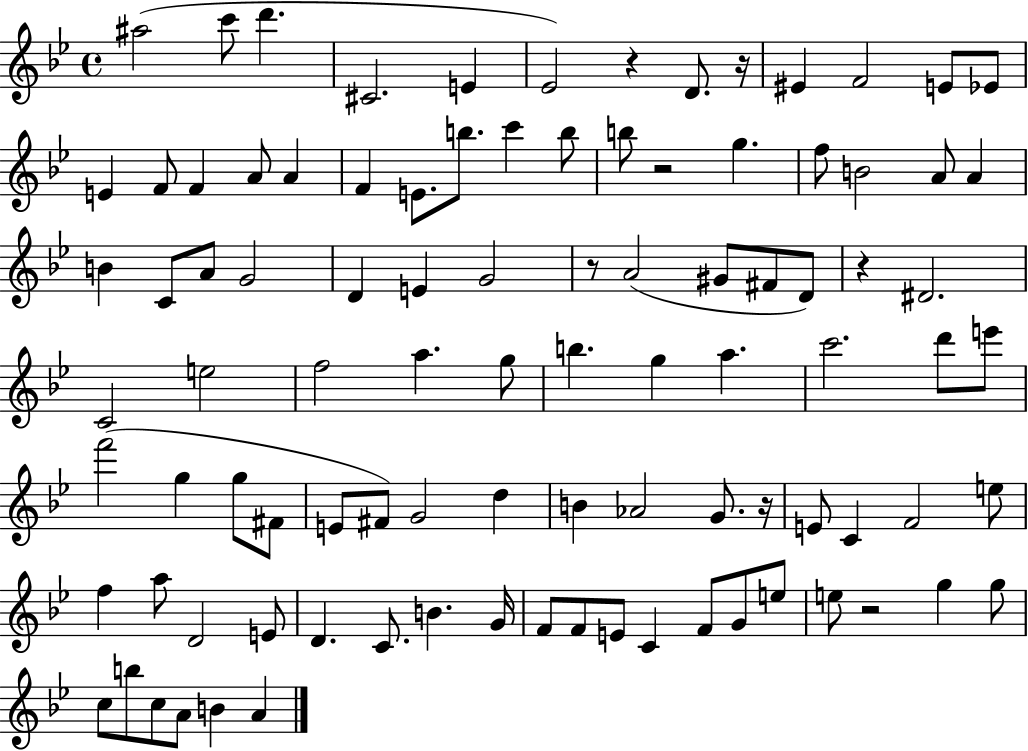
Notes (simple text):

A#5/h C6/e D6/q. C#4/h. E4/q Eb4/h R/q D4/e. R/s E#4/q F4/h E4/e Eb4/e E4/q F4/e F4/q A4/e A4/q F4/q E4/e. B5/e. C6/q B5/e B5/e R/h G5/q. F5/e B4/h A4/e A4/q B4/q C4/e A4/e G4/h D4/q E4/q G4/h R/e A4/h G#4/e F#4/e D4/e R/q D#4/h. C4/h E5/h F5/h A5/q. G5/e B5/q. G5/q A5/q. C6/h. D6/e E6/e F6/h G5/q G5/e F#4/e E4/e F#4/e G4/h D5/q B4/q Ab4/h G4/e. R/s E4/e C4/q F4/h E5/e F5/q A5/e D4/h E4/e D4/q. C4/e. B4/q. G4/s F4/e F4/e E4/e C4/q F4/e G4/e E5/e E5/e R/h G5/q G5/e C5/e B5/e C5/e A4/e B4/q A4/q